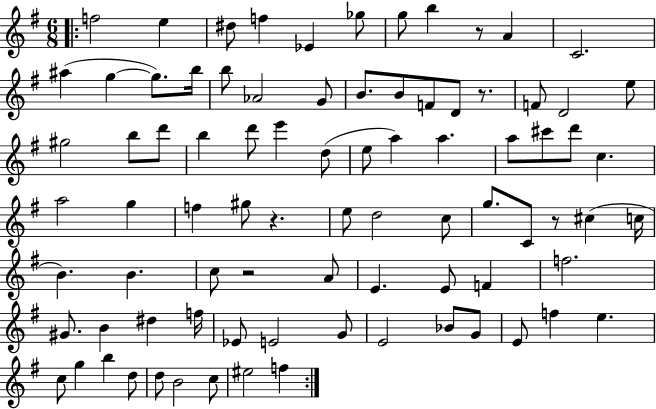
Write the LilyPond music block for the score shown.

{
  \clef treble
  \numericTimeSignature
  \time 6/8
  \key g \major
  \repeat volta 2 { \bar ".|:" f''2 e''4 | dis''8 f''4 ees'4 ges''8 | g''8 b''4 r8 a'4 | c'2. | \break ais''4( g''4~ g''8.) b''16 | b''8 aes'2 g'8 | b'8. b'8 f'8 d'8 r8. | f'8 d'2 e''8 | \break gis''2 b''8 d'''8 | b''4 d'''8 e'''4 d''8( | e''8 a''4) a''4. | a''8 cis'''8 d'''8 c''4. | \break a''2 g''4 | f''4 gis''8 r4. | e''8 d''2 c''8 | g''8. c'8 r8 cis''4( c''16 | \break b'4.) b'4. | c''8 r2 a'8 | e'4. e'8 f'4 | f''2. | \break gis'8. b'4 dis''4 f''16 | ees'8 e'2 g'8 | e'2 bes'8 g'8 | e'8 f''4 e''4. | \break c''8 g''4 b''4 d''8 | d''8 b'2 c''8 | eis''2 f''4 | }
}